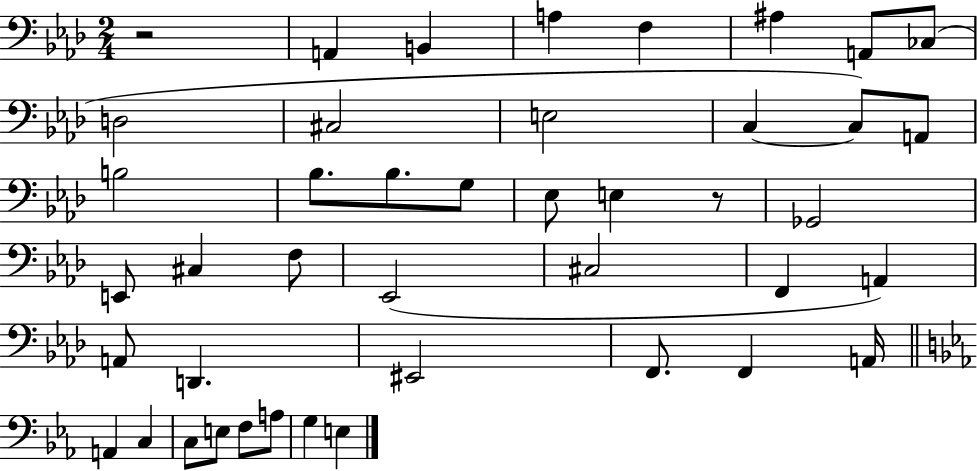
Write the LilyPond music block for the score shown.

{
  \clef bass
  \numericTimeSignature
  \time 2/4
  \key aes \major
  r2 | a,4 b,4 | a4 f4 | ais4 a,8 ces8( | \break d2 | cis2 | e2 | c4~ c8) a,8 | \break b2 | bes8. bes8. g8 | ees8 e4 r8 | ges,2 | \break e,8 cis4 f8 | ees,2( | cis2 | f,4 a,4) | \break a,8 d,4. | eis,2 | f,8. f,4 a,16 | \bar "||" \break \key c \minor a,4 c4 | c8 e8 f8 a8 | g4 e4 | \bar "|."
}